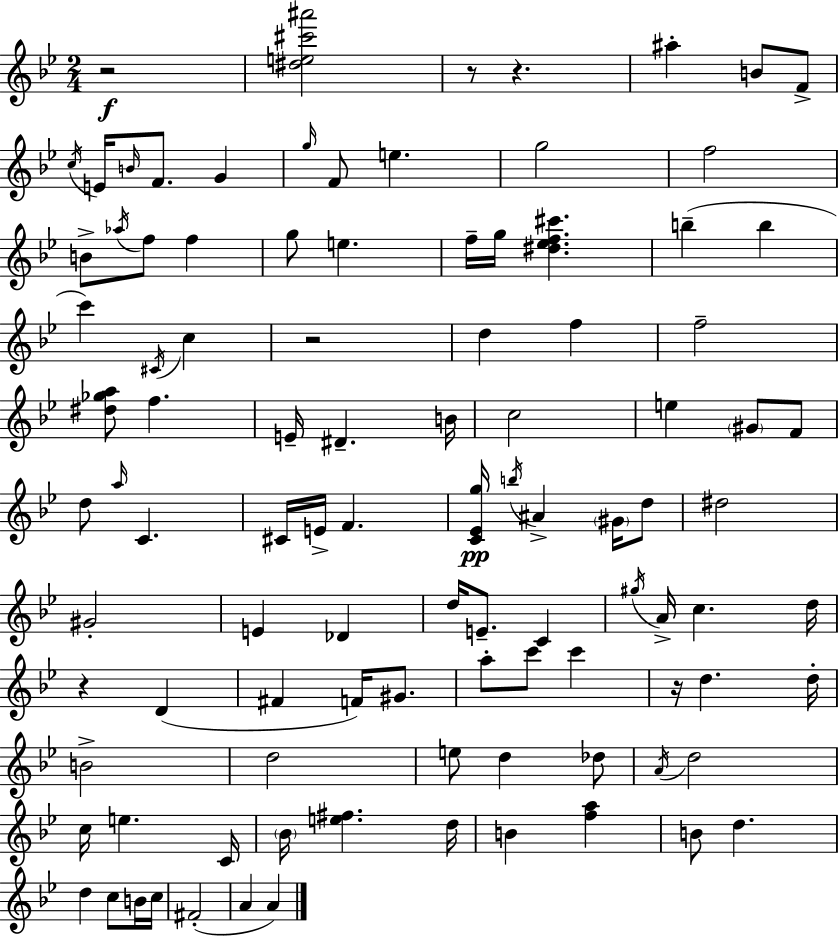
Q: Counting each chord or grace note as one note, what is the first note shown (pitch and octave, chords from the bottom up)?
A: [D#5,E5,C#6,A#6]